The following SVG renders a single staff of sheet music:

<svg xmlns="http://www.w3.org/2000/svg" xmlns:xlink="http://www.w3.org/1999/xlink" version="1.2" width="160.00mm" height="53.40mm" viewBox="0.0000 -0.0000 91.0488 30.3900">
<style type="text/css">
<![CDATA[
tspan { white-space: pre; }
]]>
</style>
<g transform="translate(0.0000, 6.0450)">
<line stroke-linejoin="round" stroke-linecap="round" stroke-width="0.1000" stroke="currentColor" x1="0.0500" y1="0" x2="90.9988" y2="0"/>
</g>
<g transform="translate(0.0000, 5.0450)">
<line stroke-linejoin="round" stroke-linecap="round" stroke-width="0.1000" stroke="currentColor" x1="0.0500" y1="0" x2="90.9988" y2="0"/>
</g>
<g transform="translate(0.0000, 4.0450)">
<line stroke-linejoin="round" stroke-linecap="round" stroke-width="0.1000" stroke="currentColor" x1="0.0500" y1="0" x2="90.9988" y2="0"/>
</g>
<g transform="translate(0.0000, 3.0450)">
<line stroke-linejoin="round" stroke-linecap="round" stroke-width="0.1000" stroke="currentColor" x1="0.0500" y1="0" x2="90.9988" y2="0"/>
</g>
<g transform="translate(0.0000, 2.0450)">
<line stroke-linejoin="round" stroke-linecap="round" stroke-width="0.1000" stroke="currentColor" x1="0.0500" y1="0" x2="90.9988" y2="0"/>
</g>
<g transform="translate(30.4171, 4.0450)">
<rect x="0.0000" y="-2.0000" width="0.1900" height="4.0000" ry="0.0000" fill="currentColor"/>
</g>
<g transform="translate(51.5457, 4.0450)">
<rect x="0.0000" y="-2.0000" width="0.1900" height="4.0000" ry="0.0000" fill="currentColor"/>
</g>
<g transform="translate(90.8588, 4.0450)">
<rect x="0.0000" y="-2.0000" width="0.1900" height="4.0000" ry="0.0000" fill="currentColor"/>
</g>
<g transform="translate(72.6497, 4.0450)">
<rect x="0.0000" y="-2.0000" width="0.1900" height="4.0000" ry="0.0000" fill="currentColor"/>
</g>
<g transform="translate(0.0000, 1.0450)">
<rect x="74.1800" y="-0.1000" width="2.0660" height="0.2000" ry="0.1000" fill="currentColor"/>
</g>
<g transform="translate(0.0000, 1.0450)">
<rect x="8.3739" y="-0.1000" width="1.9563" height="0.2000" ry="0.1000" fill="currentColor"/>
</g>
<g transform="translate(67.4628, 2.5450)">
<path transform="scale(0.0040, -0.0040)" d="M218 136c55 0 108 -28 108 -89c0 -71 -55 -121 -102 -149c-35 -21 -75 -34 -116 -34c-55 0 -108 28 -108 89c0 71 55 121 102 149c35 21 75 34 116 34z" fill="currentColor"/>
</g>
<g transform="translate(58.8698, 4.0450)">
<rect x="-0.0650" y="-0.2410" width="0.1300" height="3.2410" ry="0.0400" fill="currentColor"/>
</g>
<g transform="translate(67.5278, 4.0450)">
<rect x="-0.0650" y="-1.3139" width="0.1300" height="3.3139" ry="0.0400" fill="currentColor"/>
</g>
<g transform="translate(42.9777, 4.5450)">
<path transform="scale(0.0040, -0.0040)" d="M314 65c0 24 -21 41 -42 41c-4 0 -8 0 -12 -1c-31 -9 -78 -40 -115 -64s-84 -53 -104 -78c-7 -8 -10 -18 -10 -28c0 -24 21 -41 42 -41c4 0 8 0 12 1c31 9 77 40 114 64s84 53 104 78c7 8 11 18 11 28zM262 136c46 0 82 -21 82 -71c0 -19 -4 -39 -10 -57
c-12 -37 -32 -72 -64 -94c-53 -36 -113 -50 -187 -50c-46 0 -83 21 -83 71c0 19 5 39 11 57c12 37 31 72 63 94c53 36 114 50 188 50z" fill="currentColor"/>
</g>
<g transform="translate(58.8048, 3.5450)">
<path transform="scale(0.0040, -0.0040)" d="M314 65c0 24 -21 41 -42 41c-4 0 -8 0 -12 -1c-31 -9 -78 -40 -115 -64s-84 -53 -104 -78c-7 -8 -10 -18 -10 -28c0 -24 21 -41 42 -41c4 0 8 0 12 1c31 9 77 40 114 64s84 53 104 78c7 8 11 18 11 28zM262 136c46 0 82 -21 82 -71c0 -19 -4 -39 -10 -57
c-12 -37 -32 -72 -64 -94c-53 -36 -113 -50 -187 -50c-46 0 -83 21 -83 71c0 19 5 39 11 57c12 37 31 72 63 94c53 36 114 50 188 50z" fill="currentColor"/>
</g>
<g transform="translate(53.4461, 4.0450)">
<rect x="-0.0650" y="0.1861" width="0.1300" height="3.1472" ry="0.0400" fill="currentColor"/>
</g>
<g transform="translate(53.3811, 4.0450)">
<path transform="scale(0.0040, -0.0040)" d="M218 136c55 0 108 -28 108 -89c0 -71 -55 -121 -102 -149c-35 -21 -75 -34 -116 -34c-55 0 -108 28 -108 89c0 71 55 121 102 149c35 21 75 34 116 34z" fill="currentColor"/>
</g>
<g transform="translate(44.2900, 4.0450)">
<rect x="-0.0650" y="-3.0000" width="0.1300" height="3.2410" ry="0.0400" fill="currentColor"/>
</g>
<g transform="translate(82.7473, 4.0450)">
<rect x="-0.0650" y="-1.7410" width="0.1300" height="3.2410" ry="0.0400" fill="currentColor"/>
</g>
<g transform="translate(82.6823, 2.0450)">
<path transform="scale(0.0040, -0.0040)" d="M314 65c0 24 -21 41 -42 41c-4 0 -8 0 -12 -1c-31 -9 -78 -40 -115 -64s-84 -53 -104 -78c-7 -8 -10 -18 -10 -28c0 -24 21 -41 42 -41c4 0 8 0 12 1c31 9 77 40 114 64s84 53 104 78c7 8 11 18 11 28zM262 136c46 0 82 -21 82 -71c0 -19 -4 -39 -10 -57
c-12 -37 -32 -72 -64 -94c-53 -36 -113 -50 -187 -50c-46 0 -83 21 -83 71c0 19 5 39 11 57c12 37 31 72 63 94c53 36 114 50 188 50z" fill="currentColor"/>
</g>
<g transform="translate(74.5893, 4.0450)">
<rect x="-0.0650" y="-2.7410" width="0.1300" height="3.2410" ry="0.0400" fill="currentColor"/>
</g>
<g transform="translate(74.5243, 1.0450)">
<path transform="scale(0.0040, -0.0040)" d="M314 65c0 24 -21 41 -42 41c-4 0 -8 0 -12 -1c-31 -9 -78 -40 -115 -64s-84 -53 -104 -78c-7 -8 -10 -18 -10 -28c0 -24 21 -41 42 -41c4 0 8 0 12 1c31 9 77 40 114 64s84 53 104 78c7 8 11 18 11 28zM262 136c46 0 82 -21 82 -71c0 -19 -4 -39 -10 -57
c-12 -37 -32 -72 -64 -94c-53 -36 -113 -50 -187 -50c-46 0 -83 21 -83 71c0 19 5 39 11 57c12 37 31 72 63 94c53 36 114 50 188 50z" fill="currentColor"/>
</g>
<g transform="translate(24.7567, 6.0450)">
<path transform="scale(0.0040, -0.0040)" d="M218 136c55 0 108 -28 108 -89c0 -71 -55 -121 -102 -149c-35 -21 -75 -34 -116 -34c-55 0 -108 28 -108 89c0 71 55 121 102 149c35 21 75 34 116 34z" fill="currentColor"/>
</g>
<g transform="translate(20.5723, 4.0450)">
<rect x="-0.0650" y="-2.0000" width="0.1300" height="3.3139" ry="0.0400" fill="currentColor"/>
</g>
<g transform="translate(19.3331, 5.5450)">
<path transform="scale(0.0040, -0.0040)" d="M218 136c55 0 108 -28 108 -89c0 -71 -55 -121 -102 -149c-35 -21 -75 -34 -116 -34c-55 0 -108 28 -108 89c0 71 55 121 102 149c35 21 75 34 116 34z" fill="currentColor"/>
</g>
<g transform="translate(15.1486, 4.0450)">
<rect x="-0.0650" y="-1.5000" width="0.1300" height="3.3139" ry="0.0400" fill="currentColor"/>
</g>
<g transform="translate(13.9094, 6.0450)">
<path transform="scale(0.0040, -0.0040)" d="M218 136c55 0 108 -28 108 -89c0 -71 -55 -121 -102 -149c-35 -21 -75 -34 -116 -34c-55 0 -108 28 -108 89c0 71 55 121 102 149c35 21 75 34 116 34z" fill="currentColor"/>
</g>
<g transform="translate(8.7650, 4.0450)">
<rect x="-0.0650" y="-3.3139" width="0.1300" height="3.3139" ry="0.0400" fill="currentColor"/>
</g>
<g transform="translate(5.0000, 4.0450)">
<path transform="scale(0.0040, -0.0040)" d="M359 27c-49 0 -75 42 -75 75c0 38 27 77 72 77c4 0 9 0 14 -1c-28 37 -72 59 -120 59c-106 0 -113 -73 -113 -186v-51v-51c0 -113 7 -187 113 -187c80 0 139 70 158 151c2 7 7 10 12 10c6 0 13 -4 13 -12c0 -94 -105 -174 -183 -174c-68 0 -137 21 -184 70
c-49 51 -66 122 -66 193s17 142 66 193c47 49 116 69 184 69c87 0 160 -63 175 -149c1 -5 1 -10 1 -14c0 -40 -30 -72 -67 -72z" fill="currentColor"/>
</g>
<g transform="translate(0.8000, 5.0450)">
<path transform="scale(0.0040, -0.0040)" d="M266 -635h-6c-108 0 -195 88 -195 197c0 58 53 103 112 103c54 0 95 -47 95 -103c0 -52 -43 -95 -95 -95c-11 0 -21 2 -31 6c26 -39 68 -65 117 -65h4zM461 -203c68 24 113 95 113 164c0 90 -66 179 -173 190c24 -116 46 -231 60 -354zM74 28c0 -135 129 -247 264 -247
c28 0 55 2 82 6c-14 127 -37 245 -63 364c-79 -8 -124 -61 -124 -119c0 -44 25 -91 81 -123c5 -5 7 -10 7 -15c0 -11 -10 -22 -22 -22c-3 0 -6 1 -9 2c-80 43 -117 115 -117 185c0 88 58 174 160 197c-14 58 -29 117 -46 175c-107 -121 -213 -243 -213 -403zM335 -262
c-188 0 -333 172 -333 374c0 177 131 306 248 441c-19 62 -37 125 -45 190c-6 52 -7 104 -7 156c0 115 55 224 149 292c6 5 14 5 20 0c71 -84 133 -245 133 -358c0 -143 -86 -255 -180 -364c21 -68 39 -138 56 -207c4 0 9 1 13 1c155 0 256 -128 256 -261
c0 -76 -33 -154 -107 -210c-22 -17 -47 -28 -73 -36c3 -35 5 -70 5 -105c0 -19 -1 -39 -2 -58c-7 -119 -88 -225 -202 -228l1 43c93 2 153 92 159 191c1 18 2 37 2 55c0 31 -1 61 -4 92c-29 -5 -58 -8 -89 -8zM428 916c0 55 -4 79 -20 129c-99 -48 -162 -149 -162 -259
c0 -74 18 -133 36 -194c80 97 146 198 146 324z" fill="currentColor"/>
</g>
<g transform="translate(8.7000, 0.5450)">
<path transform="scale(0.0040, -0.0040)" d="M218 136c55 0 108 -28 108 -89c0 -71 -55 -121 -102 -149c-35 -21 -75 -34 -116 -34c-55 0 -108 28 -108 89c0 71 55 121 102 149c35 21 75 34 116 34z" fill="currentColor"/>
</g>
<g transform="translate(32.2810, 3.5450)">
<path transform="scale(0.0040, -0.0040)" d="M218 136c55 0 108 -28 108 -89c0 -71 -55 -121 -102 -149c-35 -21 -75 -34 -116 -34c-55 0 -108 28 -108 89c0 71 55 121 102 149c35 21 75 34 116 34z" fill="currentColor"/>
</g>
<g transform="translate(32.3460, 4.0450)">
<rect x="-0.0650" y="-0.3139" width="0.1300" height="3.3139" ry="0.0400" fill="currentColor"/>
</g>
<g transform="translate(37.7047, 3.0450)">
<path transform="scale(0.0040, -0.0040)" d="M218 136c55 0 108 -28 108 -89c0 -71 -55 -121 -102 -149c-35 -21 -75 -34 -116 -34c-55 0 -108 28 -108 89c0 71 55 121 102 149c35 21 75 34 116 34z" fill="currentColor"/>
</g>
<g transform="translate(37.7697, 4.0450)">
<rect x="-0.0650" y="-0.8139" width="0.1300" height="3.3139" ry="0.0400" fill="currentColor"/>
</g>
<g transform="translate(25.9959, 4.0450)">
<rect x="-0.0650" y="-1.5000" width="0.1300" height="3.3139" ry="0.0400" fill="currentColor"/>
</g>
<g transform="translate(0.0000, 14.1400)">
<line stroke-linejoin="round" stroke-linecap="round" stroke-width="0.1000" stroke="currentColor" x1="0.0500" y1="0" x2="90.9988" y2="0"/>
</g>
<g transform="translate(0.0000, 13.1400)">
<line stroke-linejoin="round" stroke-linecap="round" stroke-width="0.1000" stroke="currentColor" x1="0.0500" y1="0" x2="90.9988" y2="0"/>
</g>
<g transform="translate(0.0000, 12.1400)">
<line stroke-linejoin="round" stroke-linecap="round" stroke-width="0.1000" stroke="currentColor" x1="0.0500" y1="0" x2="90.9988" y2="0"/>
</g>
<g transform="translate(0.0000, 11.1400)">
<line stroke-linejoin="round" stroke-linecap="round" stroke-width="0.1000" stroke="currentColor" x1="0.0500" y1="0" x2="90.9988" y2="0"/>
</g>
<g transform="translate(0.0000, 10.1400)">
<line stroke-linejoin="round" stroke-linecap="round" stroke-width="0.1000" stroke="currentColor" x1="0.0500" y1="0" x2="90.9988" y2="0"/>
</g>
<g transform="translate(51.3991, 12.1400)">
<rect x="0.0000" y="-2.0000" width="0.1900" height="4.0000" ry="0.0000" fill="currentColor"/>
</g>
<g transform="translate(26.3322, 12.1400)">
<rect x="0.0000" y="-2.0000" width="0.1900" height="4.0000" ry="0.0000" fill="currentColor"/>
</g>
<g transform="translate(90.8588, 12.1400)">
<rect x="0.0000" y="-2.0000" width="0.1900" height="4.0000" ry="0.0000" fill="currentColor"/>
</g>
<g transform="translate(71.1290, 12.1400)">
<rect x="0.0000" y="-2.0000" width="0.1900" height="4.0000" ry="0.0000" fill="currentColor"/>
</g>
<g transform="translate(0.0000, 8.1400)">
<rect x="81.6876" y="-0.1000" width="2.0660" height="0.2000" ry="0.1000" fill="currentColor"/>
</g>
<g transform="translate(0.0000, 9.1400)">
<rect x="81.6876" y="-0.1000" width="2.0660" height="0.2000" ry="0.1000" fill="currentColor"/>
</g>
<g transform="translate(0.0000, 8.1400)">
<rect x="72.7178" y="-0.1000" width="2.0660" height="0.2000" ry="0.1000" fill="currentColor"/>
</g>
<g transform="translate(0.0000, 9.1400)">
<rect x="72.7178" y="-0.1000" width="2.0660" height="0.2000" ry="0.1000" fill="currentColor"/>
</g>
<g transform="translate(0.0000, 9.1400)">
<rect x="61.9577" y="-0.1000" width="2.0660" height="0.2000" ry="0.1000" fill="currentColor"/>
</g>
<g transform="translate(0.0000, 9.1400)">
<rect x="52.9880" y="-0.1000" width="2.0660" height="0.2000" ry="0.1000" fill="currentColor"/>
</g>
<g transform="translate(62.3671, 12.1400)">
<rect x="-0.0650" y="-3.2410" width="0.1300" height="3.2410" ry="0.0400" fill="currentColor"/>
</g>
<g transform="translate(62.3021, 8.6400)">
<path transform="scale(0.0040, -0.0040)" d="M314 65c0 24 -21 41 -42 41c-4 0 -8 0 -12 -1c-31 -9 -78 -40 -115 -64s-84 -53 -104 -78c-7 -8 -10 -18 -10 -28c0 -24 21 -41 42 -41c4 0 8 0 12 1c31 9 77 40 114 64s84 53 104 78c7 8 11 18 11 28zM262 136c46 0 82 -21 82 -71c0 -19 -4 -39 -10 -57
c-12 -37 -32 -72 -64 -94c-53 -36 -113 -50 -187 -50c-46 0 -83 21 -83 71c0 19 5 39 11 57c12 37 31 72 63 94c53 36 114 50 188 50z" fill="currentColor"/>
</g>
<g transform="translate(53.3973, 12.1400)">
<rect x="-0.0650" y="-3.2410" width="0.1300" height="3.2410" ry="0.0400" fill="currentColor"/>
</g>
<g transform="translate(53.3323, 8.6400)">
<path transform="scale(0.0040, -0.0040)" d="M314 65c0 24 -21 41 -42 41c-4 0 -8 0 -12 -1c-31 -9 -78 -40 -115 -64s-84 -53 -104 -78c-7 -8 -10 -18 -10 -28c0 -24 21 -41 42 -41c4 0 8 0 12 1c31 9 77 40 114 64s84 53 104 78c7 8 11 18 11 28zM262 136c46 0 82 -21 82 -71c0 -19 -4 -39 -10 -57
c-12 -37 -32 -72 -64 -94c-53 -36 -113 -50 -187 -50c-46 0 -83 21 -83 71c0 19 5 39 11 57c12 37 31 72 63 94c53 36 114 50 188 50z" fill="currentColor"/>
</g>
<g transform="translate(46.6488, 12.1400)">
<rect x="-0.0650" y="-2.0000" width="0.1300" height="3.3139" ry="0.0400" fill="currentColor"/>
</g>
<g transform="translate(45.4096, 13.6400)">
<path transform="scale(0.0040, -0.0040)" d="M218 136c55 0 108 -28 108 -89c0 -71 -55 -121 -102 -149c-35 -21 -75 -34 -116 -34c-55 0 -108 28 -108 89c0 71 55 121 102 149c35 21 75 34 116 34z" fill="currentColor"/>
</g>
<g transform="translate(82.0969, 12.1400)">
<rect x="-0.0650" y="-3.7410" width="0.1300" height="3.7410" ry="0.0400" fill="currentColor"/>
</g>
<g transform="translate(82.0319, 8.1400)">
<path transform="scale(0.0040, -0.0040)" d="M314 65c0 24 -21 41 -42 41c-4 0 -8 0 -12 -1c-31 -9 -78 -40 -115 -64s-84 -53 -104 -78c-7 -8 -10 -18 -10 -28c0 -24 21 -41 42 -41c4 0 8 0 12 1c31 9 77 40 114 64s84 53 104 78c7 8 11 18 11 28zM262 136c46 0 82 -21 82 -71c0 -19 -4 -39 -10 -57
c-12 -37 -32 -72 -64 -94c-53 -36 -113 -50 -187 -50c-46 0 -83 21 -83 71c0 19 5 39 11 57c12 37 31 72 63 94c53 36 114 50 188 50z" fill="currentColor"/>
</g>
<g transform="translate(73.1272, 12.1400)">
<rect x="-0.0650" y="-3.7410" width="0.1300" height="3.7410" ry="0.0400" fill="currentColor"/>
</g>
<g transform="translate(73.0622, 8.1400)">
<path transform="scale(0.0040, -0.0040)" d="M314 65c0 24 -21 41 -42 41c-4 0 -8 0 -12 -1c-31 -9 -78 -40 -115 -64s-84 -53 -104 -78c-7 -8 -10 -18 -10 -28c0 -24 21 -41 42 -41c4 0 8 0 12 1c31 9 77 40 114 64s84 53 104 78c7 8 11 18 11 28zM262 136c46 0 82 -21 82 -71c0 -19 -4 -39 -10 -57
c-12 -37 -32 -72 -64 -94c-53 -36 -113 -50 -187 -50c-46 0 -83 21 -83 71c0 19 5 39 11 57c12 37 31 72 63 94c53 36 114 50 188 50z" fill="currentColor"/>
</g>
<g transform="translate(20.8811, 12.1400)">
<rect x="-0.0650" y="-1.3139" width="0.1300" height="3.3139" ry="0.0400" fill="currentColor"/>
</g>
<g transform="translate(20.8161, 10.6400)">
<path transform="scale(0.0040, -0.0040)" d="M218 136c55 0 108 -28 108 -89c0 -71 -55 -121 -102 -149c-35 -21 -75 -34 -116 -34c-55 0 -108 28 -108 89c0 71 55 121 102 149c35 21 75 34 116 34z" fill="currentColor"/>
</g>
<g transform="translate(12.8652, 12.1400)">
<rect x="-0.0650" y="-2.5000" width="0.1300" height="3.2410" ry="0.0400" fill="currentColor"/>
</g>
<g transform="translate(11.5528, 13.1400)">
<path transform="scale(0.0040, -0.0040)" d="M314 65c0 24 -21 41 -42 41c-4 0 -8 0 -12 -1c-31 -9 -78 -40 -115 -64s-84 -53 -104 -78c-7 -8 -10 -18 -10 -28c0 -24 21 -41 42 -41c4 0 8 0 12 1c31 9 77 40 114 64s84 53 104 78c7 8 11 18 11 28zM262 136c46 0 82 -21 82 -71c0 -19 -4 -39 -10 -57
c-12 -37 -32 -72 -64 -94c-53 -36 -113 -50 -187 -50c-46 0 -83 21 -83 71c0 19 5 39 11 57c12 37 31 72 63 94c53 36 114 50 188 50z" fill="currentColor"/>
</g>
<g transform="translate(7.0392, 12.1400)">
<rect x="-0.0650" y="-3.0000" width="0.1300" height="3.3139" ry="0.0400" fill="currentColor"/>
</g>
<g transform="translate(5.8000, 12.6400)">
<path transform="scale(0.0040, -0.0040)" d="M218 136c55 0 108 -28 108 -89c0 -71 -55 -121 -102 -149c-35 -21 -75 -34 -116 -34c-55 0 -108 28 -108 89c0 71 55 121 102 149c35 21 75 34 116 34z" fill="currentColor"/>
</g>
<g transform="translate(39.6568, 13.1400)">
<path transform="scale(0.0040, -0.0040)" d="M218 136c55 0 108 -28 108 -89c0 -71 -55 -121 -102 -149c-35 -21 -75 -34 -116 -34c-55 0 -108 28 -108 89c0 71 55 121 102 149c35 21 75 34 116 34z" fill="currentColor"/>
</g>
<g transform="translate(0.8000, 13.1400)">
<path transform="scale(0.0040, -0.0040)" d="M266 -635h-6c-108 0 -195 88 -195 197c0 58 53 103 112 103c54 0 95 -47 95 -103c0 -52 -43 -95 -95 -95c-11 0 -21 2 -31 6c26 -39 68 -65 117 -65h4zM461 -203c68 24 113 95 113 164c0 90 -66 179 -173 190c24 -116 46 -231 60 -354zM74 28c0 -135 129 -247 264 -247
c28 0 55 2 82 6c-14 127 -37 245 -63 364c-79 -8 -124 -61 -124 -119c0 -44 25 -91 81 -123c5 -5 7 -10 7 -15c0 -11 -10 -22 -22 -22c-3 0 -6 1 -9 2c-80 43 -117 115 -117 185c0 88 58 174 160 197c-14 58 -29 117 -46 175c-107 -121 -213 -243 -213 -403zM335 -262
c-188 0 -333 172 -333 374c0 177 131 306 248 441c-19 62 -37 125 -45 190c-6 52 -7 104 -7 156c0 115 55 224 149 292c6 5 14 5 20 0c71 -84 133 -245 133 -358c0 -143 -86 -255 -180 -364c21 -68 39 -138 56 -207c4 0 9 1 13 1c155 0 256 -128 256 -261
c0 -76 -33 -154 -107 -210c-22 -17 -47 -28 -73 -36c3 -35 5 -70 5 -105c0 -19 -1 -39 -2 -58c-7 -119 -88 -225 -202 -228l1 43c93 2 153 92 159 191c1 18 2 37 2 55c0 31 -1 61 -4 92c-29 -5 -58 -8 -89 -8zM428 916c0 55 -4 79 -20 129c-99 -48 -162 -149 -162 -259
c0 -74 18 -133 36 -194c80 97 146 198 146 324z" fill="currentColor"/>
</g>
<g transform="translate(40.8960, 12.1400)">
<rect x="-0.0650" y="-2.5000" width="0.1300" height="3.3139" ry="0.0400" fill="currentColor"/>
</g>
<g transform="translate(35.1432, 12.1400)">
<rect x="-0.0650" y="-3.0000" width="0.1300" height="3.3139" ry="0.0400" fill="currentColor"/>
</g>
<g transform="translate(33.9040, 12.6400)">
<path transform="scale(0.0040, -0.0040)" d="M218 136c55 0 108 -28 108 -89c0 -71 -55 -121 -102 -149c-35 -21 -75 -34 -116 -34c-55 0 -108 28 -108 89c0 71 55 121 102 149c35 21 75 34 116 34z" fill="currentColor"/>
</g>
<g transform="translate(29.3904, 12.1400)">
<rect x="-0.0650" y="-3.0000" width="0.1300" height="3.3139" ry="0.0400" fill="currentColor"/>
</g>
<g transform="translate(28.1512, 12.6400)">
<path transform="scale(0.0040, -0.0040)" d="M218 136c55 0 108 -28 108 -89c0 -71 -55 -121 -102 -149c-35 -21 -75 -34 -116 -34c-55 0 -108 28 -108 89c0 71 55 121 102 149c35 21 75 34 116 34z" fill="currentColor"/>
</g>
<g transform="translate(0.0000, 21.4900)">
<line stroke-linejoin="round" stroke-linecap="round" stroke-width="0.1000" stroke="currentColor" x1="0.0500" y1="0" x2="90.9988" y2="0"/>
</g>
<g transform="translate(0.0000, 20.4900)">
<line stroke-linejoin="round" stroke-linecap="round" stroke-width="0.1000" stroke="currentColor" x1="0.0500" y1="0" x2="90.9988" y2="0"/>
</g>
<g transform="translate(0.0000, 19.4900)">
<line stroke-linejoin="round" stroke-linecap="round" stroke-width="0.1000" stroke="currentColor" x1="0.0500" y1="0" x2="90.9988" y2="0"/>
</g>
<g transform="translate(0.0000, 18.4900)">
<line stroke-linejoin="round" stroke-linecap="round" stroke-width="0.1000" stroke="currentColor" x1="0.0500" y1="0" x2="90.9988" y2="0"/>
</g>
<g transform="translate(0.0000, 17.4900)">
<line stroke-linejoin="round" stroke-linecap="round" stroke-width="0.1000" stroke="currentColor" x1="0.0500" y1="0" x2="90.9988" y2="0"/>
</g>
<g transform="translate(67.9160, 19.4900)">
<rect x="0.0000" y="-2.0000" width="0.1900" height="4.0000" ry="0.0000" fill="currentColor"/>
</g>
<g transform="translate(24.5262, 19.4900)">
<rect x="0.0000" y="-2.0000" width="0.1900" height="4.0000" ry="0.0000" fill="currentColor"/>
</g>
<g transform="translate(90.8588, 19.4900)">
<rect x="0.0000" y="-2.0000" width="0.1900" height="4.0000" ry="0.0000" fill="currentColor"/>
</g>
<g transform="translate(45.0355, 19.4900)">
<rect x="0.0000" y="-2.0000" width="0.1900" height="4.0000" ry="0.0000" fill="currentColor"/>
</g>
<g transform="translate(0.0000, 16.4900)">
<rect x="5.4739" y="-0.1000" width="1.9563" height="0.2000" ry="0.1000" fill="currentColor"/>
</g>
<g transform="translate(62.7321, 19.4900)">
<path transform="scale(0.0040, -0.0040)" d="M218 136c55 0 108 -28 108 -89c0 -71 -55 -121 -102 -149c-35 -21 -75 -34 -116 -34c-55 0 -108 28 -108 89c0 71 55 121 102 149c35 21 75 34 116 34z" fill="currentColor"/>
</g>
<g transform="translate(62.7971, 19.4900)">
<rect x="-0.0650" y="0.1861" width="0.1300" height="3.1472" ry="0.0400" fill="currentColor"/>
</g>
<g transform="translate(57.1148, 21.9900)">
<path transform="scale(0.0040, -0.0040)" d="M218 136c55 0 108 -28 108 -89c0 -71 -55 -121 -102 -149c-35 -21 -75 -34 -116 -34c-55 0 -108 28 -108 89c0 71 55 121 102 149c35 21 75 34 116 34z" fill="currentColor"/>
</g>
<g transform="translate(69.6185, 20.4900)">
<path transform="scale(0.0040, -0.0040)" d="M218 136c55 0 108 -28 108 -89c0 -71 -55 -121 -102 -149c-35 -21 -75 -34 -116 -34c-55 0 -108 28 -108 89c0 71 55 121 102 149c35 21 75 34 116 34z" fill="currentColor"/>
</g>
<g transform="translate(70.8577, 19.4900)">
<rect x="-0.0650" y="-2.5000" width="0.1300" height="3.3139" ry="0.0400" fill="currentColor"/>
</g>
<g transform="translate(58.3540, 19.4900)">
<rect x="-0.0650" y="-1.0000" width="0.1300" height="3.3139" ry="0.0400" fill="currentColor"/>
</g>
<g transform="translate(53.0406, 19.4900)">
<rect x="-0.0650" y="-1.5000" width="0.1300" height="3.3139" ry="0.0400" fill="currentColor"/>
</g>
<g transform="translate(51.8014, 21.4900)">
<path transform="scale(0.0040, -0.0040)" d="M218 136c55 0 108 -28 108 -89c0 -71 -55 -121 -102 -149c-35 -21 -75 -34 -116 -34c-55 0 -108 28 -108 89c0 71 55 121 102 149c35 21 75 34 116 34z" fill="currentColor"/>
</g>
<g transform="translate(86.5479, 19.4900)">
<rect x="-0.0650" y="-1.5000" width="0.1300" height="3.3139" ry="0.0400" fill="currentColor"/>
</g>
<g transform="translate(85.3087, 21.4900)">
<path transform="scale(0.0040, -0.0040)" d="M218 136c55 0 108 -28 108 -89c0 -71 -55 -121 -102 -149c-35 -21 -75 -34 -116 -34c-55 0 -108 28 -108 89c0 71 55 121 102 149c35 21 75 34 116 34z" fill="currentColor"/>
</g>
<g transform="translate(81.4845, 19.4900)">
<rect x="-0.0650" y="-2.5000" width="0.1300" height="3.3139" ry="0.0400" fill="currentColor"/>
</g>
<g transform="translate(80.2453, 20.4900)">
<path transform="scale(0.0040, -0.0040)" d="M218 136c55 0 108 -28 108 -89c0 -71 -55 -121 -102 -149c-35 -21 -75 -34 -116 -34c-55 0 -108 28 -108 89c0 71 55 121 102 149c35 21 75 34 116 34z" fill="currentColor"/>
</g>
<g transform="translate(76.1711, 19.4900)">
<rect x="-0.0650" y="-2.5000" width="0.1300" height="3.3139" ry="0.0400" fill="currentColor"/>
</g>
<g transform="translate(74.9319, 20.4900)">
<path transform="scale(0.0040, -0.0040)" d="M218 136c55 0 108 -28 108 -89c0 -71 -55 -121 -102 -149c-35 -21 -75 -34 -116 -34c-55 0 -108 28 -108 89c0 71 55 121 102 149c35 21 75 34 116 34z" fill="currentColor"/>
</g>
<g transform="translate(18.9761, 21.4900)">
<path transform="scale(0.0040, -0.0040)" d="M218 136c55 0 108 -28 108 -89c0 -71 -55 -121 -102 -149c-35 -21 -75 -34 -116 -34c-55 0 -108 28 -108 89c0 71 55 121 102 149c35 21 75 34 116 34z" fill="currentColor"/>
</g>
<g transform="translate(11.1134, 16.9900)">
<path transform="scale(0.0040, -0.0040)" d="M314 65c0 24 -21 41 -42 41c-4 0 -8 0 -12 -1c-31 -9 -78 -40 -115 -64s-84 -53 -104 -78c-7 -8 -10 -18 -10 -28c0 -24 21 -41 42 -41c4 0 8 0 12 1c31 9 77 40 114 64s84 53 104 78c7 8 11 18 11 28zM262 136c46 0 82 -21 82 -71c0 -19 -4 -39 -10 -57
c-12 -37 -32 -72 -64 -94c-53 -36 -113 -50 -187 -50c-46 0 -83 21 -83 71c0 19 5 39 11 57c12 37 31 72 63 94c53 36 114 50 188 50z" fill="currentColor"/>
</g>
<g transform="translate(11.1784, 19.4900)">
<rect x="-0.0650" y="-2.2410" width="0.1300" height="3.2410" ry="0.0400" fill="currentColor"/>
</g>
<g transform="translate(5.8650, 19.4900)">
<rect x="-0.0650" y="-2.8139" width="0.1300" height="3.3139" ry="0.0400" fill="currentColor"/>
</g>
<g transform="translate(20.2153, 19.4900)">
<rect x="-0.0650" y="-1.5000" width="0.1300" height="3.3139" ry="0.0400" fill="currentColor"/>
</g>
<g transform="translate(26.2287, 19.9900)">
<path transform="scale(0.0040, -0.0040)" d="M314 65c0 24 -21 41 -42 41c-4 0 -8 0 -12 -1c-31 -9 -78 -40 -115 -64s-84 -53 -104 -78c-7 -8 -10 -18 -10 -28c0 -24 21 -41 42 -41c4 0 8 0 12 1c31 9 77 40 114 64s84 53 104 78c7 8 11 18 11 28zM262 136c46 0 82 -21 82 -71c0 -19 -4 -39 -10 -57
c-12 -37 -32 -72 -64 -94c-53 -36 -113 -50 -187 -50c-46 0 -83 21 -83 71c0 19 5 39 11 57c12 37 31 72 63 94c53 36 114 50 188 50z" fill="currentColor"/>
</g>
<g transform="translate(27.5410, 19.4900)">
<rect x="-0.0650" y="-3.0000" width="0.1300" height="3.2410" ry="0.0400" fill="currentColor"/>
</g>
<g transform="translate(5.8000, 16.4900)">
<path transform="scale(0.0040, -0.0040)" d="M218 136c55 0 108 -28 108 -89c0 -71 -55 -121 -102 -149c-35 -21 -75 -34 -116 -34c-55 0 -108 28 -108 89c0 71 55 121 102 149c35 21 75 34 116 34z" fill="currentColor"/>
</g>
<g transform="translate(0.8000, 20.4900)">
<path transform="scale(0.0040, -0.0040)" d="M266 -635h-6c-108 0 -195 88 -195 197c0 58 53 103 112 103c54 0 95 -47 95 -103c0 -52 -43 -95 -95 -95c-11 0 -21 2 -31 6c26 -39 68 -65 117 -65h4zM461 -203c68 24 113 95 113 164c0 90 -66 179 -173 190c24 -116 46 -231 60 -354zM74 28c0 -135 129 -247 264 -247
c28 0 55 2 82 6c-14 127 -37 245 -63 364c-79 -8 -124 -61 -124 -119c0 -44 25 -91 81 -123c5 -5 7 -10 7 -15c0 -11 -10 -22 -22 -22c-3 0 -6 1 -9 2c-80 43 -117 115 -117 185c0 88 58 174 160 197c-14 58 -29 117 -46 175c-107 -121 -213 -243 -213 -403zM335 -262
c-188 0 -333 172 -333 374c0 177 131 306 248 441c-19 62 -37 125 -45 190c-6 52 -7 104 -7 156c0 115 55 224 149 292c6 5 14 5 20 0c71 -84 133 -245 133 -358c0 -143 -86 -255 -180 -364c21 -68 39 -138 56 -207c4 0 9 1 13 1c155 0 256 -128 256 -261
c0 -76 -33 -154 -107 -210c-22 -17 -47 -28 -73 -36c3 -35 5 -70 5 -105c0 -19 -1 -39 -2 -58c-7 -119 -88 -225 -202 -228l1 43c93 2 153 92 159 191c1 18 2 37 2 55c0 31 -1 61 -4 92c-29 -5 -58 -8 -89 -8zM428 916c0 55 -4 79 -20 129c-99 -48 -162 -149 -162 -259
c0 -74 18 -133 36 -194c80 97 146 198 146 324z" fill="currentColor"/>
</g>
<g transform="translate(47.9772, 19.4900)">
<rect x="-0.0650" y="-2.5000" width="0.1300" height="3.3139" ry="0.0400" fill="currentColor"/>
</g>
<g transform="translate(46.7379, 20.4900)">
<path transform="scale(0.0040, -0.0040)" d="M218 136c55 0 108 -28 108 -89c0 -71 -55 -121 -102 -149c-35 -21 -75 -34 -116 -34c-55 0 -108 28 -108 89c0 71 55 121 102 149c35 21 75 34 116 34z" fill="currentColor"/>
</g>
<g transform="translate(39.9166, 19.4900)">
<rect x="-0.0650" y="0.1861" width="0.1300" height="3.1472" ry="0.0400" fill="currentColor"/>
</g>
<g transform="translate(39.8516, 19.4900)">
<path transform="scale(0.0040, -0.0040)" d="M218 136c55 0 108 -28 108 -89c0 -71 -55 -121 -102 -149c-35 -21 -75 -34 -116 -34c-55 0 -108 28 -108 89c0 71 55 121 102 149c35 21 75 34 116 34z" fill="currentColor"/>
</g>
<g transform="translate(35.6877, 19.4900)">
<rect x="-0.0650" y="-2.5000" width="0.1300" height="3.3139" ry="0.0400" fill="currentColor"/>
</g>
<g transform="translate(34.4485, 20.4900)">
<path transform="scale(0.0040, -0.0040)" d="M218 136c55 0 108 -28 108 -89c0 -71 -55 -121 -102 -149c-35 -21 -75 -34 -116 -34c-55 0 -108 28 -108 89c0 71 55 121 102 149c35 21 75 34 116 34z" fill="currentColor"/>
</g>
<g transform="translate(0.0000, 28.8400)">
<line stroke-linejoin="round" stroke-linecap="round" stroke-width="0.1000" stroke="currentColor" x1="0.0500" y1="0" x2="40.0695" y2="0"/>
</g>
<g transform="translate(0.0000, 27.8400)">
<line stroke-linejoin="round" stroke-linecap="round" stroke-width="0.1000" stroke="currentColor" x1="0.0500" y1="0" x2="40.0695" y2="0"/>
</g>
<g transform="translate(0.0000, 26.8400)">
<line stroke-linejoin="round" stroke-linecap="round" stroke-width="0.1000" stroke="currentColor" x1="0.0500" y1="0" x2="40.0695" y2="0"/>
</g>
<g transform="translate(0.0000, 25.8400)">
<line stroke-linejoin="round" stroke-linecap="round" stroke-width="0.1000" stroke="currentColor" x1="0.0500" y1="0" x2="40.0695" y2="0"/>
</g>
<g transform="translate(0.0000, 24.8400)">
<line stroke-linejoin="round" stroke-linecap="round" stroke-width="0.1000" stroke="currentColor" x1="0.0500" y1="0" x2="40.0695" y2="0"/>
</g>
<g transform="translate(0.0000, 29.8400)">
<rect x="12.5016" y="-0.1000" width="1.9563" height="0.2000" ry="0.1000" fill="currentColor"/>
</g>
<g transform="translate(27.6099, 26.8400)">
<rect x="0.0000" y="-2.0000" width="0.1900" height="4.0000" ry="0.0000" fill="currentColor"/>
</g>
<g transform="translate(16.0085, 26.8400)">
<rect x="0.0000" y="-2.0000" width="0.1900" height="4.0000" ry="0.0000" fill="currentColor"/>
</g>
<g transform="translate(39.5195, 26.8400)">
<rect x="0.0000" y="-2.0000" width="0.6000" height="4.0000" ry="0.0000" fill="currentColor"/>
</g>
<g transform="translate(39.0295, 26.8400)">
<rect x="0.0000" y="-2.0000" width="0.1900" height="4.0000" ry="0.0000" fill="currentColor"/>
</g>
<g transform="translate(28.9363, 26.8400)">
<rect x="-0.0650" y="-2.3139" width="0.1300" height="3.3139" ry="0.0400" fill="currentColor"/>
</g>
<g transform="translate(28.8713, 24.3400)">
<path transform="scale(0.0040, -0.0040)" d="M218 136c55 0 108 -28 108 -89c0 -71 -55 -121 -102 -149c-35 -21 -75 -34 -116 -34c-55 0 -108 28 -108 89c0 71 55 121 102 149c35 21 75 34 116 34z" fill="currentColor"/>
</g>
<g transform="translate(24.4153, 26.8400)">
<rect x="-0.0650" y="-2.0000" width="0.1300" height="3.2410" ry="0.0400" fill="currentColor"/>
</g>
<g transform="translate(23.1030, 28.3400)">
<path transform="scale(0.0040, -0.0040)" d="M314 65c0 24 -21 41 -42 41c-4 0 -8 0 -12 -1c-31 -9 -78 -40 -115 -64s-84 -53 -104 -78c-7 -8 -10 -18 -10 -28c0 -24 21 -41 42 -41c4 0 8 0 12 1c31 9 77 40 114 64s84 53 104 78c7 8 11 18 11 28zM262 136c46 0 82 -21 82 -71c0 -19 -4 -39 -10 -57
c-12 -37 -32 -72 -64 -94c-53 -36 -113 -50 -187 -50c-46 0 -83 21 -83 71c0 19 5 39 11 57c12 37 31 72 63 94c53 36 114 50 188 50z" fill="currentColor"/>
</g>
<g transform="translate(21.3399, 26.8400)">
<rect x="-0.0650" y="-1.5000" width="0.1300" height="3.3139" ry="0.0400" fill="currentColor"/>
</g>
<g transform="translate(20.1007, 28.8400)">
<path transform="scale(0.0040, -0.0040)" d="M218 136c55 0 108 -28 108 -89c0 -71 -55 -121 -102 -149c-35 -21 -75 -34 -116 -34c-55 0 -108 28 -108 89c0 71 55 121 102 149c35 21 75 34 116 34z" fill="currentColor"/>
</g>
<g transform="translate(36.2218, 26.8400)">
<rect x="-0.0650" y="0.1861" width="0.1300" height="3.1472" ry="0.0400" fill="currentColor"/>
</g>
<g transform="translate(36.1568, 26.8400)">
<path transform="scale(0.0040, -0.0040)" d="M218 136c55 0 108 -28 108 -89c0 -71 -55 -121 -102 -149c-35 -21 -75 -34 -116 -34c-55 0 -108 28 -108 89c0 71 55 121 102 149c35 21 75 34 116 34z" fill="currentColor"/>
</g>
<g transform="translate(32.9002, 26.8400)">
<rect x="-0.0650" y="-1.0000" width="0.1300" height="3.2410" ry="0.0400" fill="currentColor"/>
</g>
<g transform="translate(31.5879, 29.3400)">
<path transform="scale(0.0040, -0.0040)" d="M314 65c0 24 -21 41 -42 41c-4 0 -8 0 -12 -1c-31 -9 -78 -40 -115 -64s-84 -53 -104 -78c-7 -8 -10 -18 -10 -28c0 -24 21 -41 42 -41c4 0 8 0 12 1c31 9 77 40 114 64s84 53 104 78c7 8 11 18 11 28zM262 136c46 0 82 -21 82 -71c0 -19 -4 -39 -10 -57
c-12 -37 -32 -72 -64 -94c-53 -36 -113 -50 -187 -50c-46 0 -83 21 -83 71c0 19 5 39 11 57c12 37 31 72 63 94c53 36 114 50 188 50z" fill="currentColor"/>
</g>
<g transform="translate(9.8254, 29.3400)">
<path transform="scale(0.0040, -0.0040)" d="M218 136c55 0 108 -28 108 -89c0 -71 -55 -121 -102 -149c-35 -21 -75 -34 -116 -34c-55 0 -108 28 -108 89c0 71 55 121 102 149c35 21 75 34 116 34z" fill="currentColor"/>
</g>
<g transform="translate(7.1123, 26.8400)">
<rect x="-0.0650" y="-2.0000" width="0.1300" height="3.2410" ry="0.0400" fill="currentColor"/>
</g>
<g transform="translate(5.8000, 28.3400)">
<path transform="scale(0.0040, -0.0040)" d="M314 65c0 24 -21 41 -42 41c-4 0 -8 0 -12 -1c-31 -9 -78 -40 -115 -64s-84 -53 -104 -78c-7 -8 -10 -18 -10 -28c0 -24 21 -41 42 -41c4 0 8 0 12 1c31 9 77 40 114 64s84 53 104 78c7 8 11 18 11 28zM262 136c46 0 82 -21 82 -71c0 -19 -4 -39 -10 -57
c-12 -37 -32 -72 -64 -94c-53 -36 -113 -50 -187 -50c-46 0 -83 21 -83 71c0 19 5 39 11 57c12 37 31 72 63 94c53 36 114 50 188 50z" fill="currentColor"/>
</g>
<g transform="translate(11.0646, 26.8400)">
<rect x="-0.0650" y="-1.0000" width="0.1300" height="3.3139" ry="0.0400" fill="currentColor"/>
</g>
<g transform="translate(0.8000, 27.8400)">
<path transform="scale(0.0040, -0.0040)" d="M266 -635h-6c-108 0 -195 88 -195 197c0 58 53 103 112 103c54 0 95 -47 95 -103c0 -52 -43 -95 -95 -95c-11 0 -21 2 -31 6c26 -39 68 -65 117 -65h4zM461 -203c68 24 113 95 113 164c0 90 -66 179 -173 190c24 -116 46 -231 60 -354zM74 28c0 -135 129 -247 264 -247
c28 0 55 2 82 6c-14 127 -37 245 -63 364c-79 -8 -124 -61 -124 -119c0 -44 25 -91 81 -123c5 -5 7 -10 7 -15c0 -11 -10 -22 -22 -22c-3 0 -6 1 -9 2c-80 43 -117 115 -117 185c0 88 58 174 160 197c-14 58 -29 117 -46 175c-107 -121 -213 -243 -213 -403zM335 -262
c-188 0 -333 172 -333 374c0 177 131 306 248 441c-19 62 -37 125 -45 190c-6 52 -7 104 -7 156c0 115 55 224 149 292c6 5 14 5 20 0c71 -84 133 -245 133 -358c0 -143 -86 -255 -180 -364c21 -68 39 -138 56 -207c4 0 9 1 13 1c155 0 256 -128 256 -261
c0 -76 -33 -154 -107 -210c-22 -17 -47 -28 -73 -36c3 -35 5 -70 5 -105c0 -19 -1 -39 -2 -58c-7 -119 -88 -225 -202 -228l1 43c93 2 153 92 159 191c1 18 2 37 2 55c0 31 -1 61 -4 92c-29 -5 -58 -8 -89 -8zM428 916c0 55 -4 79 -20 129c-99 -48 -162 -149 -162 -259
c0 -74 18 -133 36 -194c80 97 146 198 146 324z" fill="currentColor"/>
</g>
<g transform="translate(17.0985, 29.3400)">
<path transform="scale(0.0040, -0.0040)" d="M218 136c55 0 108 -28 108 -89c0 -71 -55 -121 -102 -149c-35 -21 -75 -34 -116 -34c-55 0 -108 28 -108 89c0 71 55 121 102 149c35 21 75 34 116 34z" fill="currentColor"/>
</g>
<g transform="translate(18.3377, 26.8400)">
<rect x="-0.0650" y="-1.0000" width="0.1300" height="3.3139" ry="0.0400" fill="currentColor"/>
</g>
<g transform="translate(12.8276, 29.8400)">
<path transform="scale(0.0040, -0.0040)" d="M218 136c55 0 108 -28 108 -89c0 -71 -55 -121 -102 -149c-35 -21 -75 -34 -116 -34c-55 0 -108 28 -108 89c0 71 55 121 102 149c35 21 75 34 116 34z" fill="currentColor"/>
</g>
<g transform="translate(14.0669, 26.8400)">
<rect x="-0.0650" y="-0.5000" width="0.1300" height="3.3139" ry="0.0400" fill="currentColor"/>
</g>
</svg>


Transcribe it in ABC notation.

X:1
T:
M:C
L:1/8
K:C
b2 E2 F2 E2 | c2 d2 A4 | B2 c4 e2 | a4 f4 |
A2 G4 e2 | A2 A2 G2 F2 | b4 b4 | c'4 c'4 |
a2 g4 E2 | A4 G2 B2 | G2 E2 D2 B2 | G2 G2 G2 E2 |
F4 D2 C2 | D2 E2 F4 | g2 D4 B2 |]